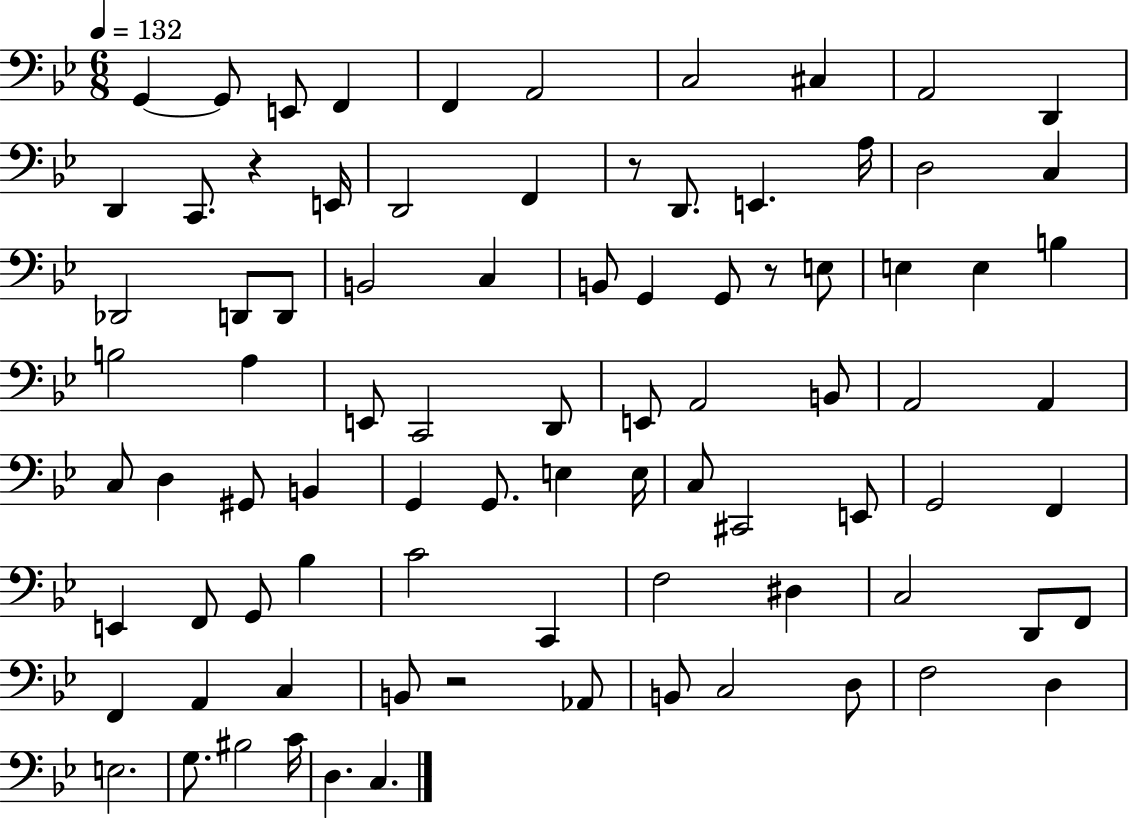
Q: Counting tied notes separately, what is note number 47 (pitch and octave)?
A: G2